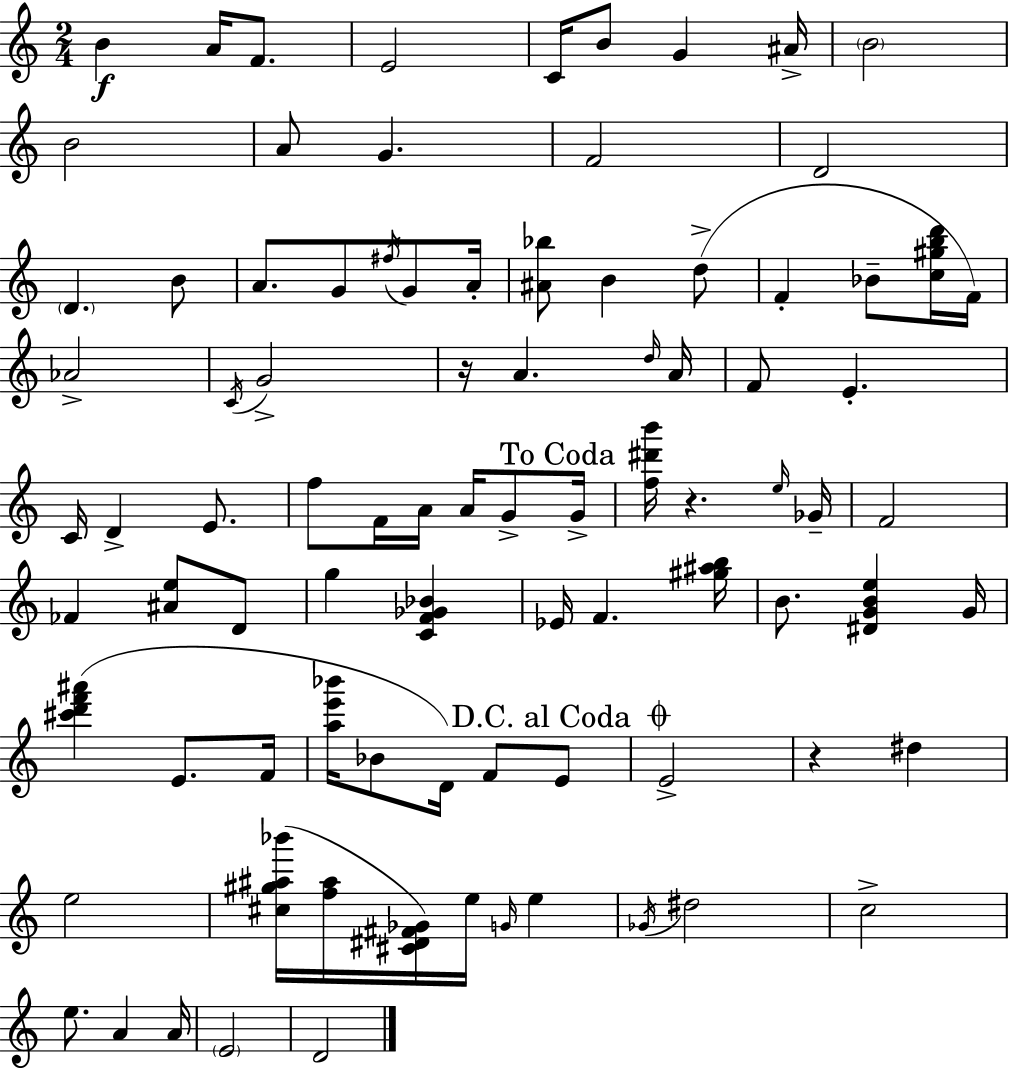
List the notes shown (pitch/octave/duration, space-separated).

B4/q A4/s F4/e. E4/h C4/s B4/e G4/q A#4/s B4/h B4/h A4/e G4/q. F4/h D4/h D4/q. B4/e A4/e. G4/e {F#5/s} G4/e A4/s [A#4,Bb5]/e B4/q D5/e F4/q Bb4/e [C5,G#5,B5,D6]/s F4/s Ab4/h {C4/s} G4/h R/s A4/q. {D5/s} A4/s F4/e E4/q. C4/s D4/q E4/e. F5/e F4/s A4/s A4/s G4/e G4/s [F5,D#6,B6]/s R/q. {E5/s} Gb4/s F4/h Fb4/q [A#4,E5]/e D4/e G5/q [C4,F4,Gb4,Bb4]/q Eb4/s F4/q. [G#5,A#5,B5]/s B4/e. [D#4,G4,B4,E5]/q G4/s [C#6,D6,F6,A#6]/q E4/e. F4/s [A5,E6,Bb6]/s Bb4/e D4/s F4/e E4/e E4/h R/q D#5/q E5/h [C#5,G#5,A#5,Bb6]/s [F5,A#5]/s [C#4,D#4,F#4,Gb4]/s E5/s {G4/s} E5/q {Gb4/s} D#5/h C5/h E5/e. A4/q A4/s E4/h D4/h